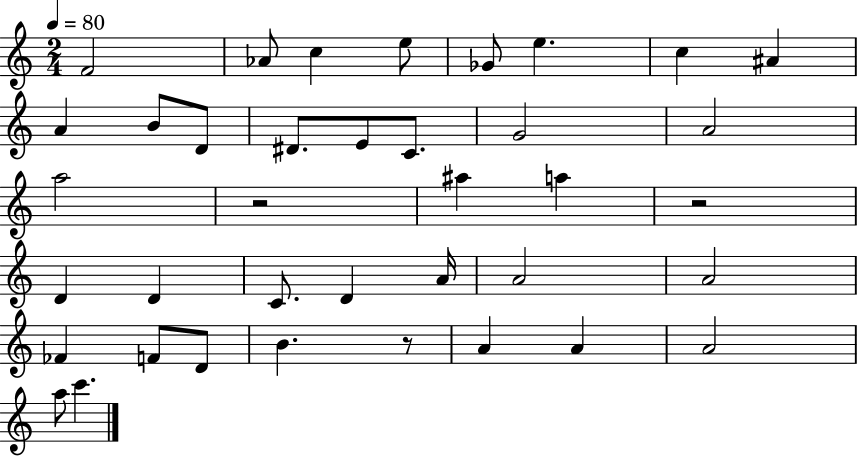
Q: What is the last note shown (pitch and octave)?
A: C6